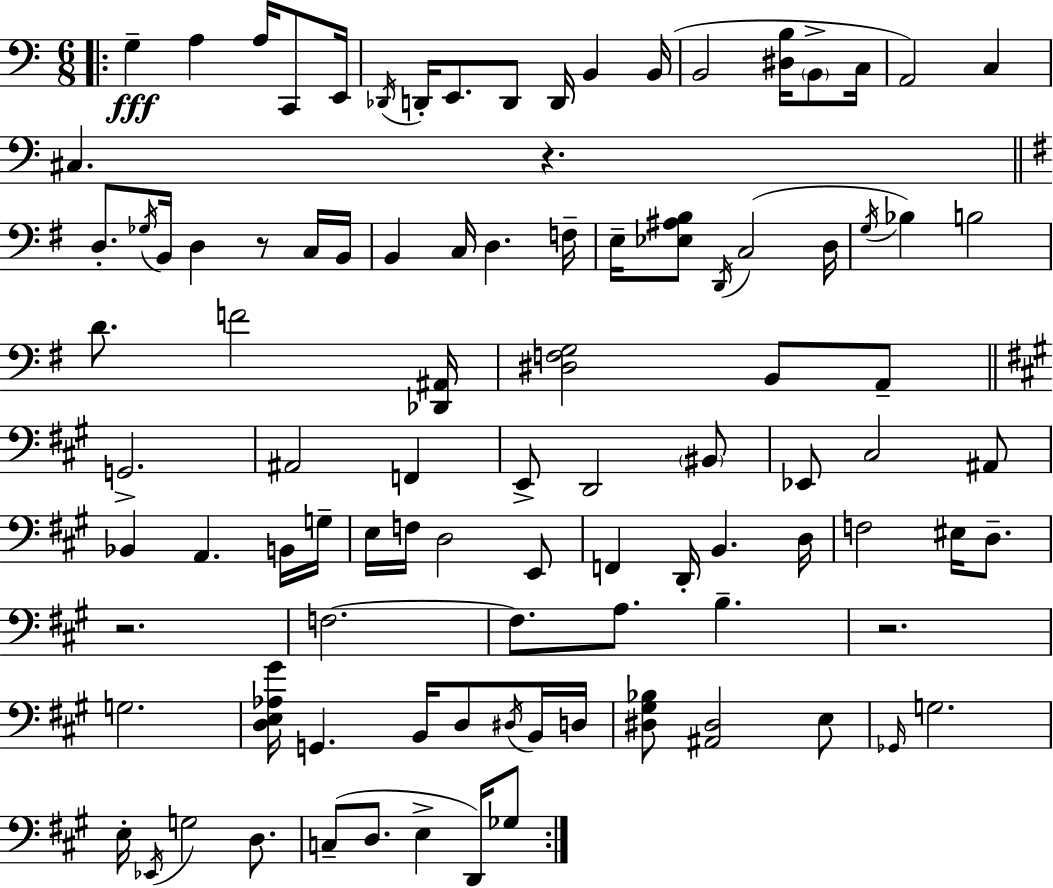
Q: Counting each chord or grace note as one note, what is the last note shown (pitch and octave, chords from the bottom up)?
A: Gb3